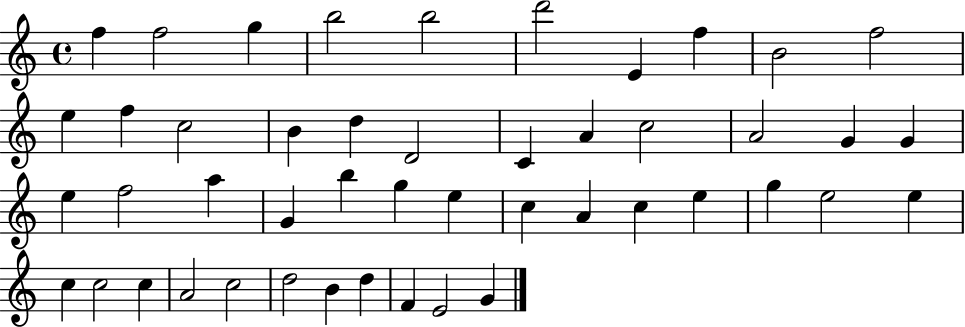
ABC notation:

X:1
T:
M:C
L:1/8
K:C
f2 f4 g2 | b4 b4 | d'4 E2 f2 | B4 f4 |
e2 f2 c4 | B2 d2 D4 | C2 A2 c4 | A4 G2 G2 |
e2 f4 a2 | G2 b2 g2 e2 | c2 A2 c2 e2 | g2 e4 e2 |
c2 c4 c2 | A4 c4 | d4 B2 d2 | F2 E4 G2 |]